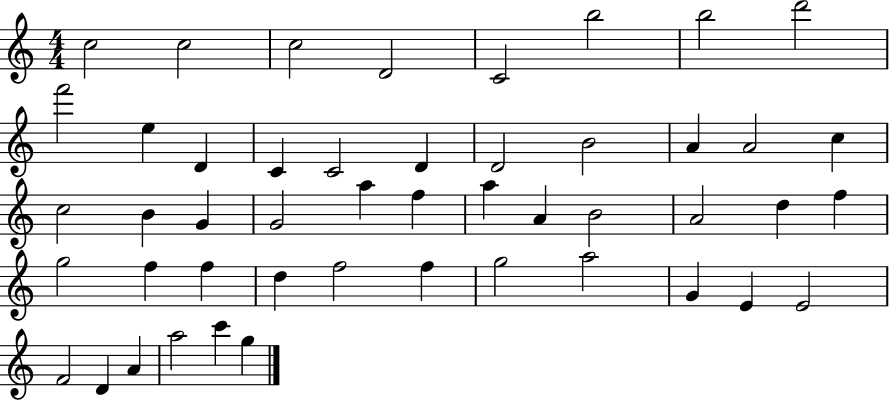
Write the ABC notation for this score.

X:1
T:
M:4/4
L:1/8
K:C
c4 c4 | c4 D4 | C4 b4 | b4 d'4 |
f'4 e2 D2 | C2 C4 D2 | D4 B4 | A2 A4 c2 |
c4 B2 G2 | G4 a2 f2 | a2 A2 B4 | A4 d2 f2 |
g4 f2 f2 | d2 f4 f2 | g4 a4 | G2 E2 E4 |
F4 D2 A2 | a4 c'2 g2 |]